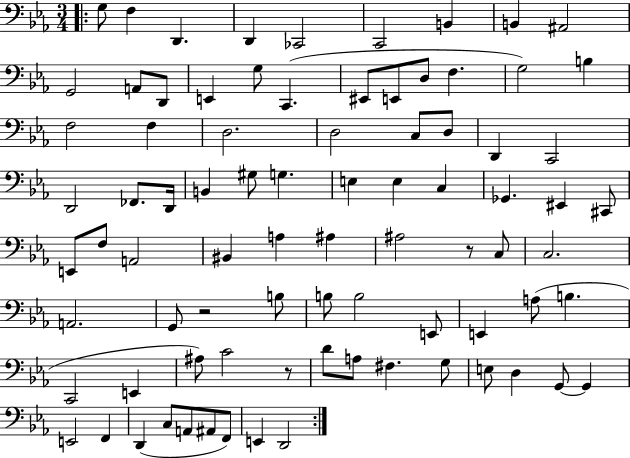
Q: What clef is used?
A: bass